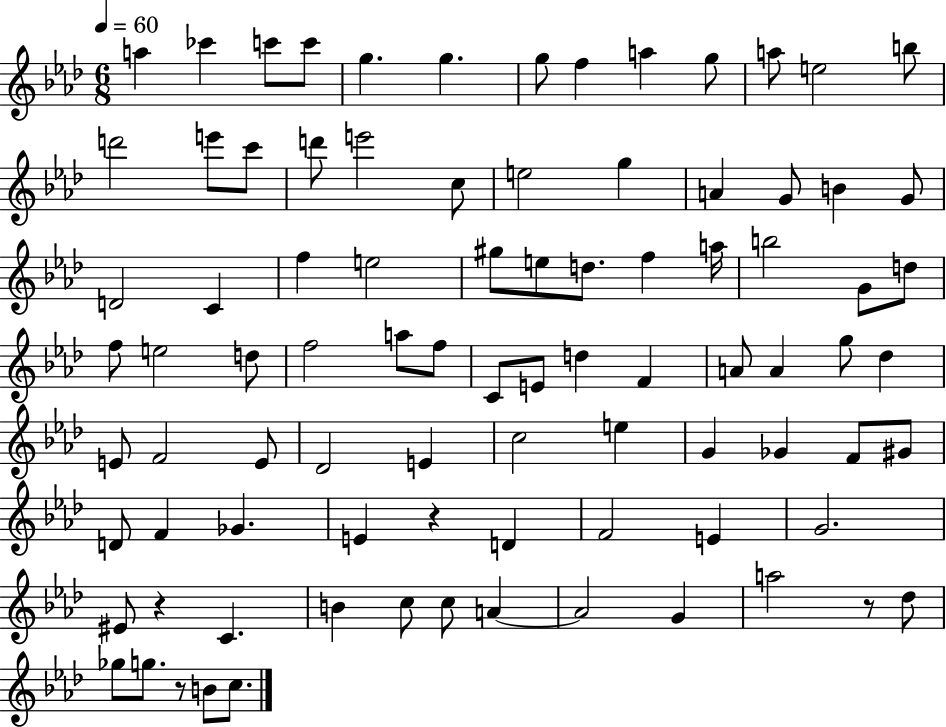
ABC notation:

X:1
T:
M:6/8
L:1/8
Q:1/4=60
K:Ab
=a2 _c'2 =c' =c' | g3 g3 | g f2 =a2 g | =a =e4 =b |
=d'4 =e' c' | =d' =e'4 c | =e4 g2 | =A2 G =B2 G |
=D4 C2 | f2 =e4 | ^g =e =d3/2 f2 =a/2 | =b4 G =d |
f =e4 =d | f4 =a f | C =E =d2 F2 | =A =A2 g d2 |
=E F4 =E | D4 =E2 | c4 =e2 | G2 _G2 F ^G |
=D F2 _G3 | =E2 z2 =D2 | F4 =E2 | G6 |
^E z2 C3 | =B2 c c =A2- | =A4 G2 | =a4 z d |
_g =g3/2 z =B c3/2 |]